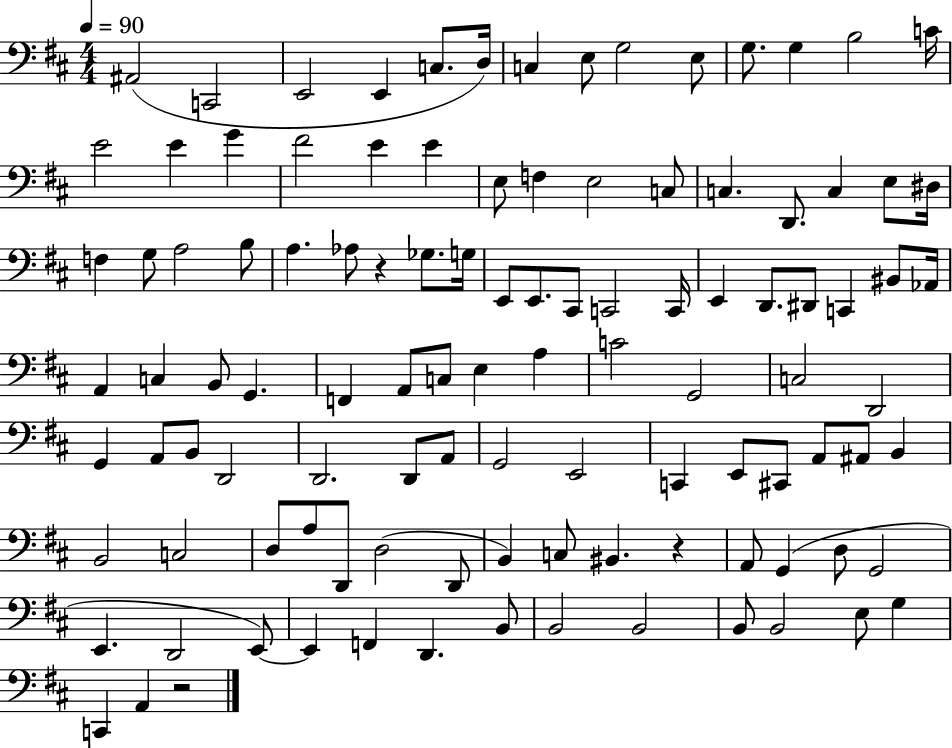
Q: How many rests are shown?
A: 3